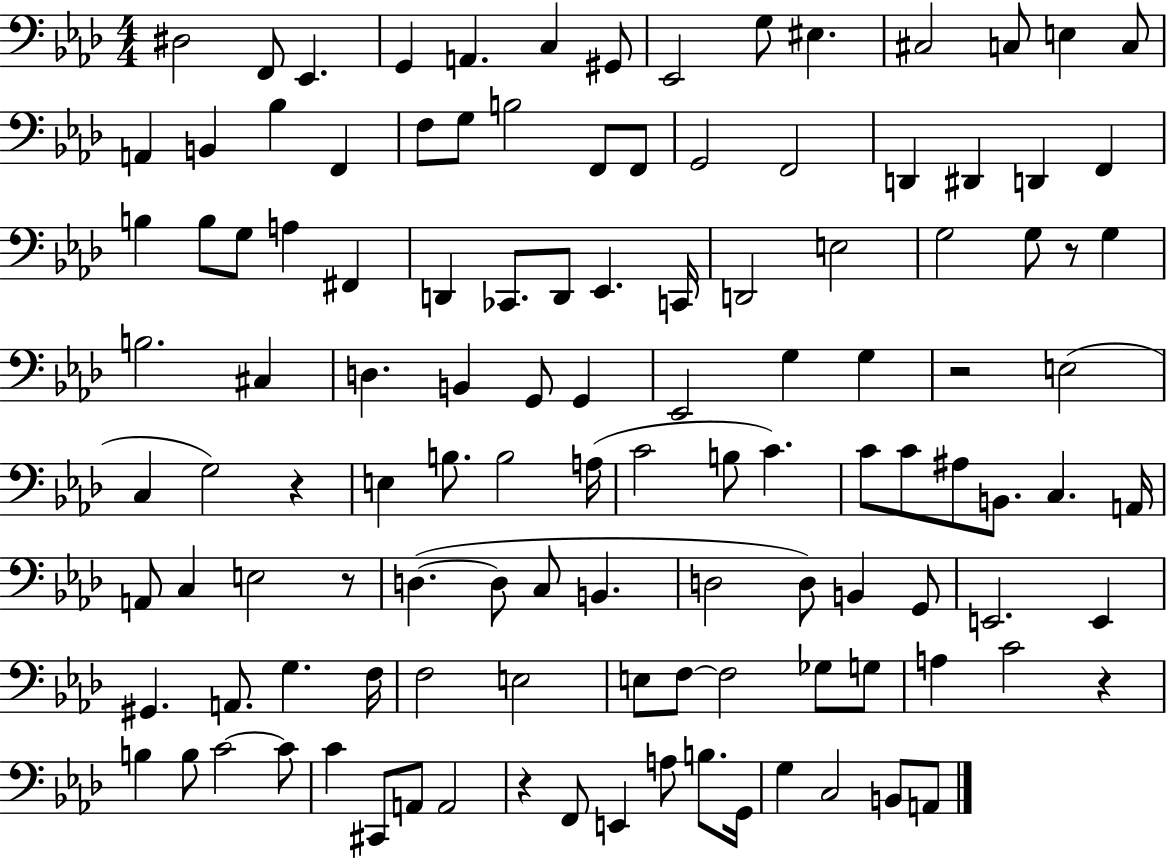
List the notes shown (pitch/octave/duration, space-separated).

D#3/h F2/e Eb2/q. G2/q A2/q. C3/q G#2/e Eb2/h G3/e E#3/q. C#3/h C3/e E3/q C3/e A2/q B2/q Bb3/q F2/q F3/e G3/e B3/h F2/e F2/e G2/h F2/h D2/q D#2/q D2/q F2/q B3/q B3/e G3/e A3/q F#2/q D2/q Cb2/e. D2/e Eb2/q. C2/s D2/h E3/h G3/h G3/e R/e G3/q B3/h. C#3/q D3/q. B2/q G2/e G2/q Eb2/h G3/q G3/q R/h E3/h C3/q G3/h R/q E3/q B3/e. B3/h A3/s C4/h B3/e C4/q. C4/e C4/e A#3/e B2/e. C3/q. A2/s A2/e C3/q E3/h R/e D3/q. D3/e C3/e B2/q. D3/h D3/e B2/q G2/e E2/h. E2/q G#2/q. A2/e. G3/q. F3/s F3/h E3/h E3/e F3/e F3/h Gb3/e G3/e A3/q C4/h R/q B3/q B3/e C4/h C4/e C4/q C#2/e A2/e A2/h R/q F2/e E2/q A3/e B3/e. G2/s G3/q C3/h B2/e A2/e